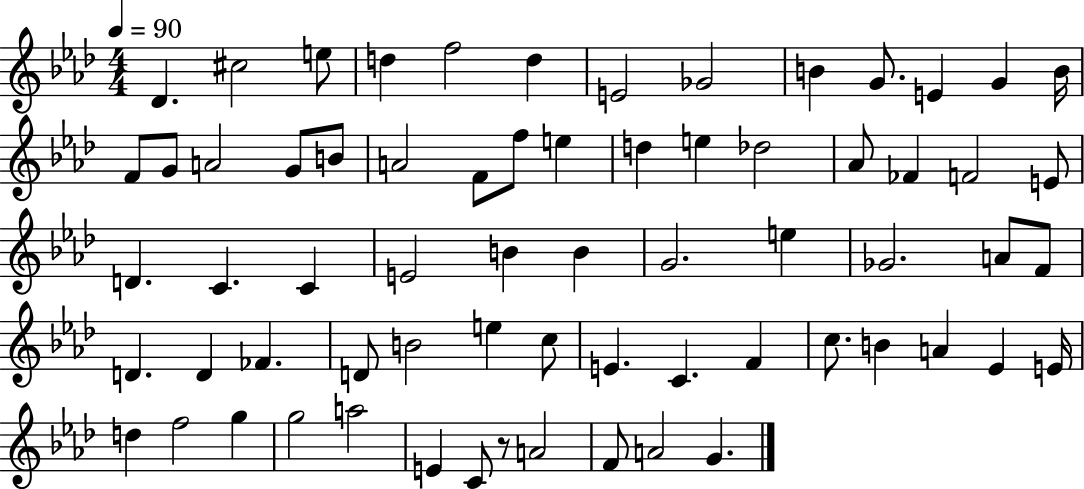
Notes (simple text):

Db4/q. C#5/h E5/e D5/q F5/h D5/q E4/h Gb4/h B4/q G4/e. E4/q G4/q B4/s F4/e G4/e A4/h G4/e B4/e A4/h F4/e F5/e E5/q D5/q E5/q Db5/h Ab4/e Fb4/q F4/h E4/e D4/q. C4/q. C4/q E4/h B4/q B4/q G4/h. E5/q Gb4/h. A4/e F4/e D4/q. D4/q Fb4/q. D4/e B4/h E5/q C5/e E4/q. C4/q. F4/q C5/e. B4/q A4/q Eb4/q E4/s D5/q F5/h G5/q G5/h A5/h E4/q C4/e R/e A4/h F4/e A4/h G4/q.